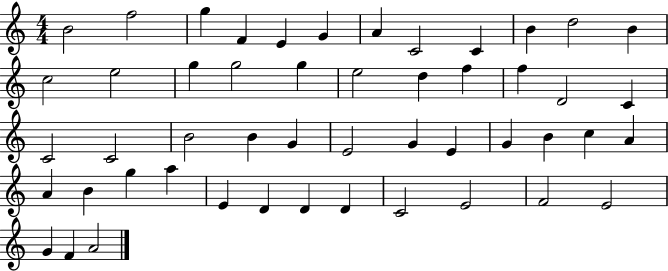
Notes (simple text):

B4/h F5/h G5/q F4/q E4/q G4/q A4/q C4/h C4/q B4/q D5/h B4/q C5/h E5/h G5/q G5/h G5/q E5/h D5/q F5/q F5/q D4/h C4/q C4/h C4/h B4/h B4/q G4/q E4/h G4/q E4/q G4/q B4/q C5/q A4/q A4/q B4/q G5/q A5/q E4/q D4/q D4/q D4/q C4/h E4/h F4/h E4/h G4/q F4/q A4/h